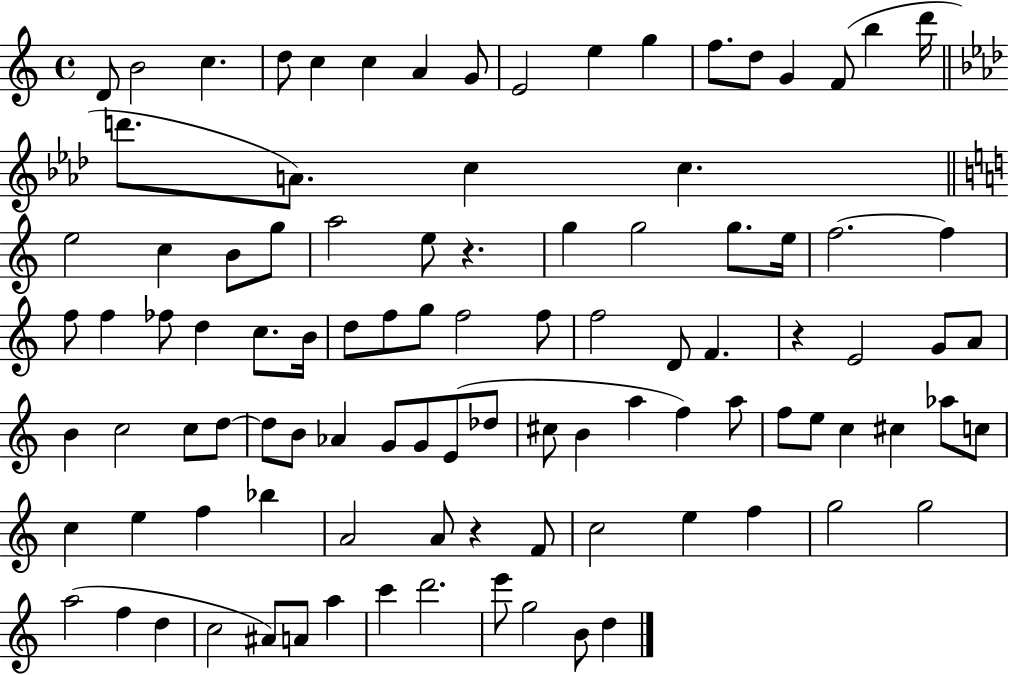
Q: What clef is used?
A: treble